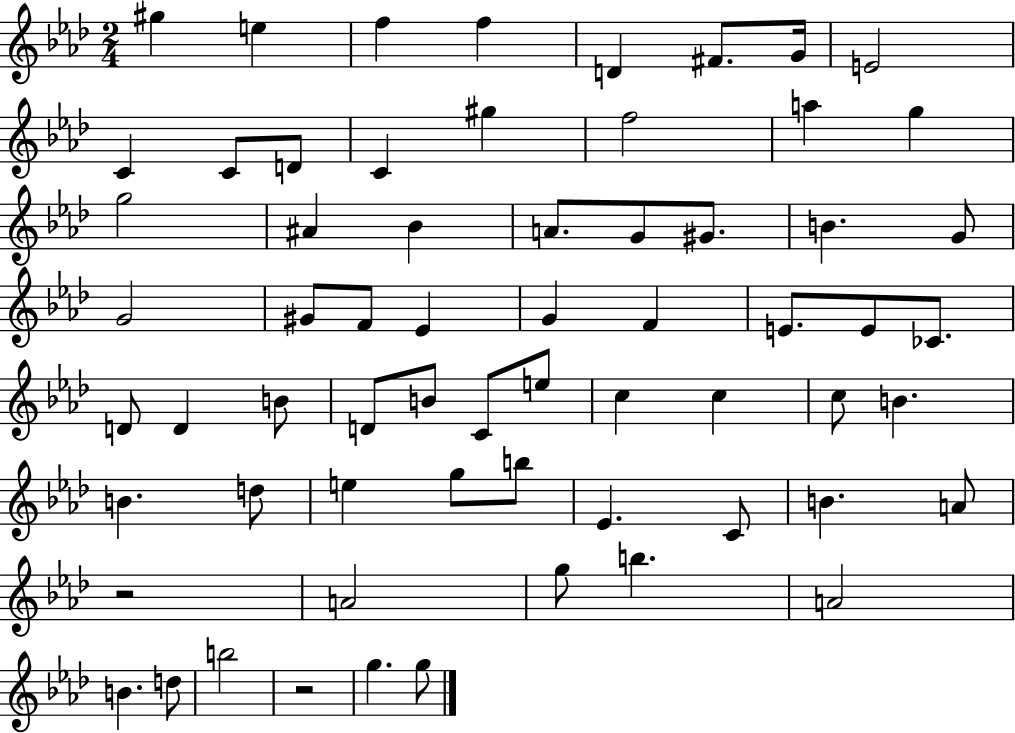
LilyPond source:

{
  \clef treble
  \numericTimeSignature
  \time 2/4
  \key aes \major
  gis''4 e''4 | f''4 f''4 | d'4 fis'8. g'16 | e'2 | \break c'4 c'8 d'8 | c'4 gis''4 | f''2 | a''4 g''4 | \break g''2 | ais'4 bes'4 | a'8. g'8 gis'8. | b'4. g'8 | \break g'2 | gis'8 f'8 ees'4 | g'4 f'4 | e'8. e'8 ces'8. | \break d'8 d'4 b'8 | d'8 b'8 c'8 e''8 | c''4 c''4 | c''8 b'4. | \break b'4. d''8 | e''4 g''8 b''8 | ees'4. c'8 | b'4. a'8 | \break r2 | a'2 | g''8 b''4. | a'2 | \break b'4. d''8 | b''2 | r2 | g''4. g''8 | \break \bar "|."
}